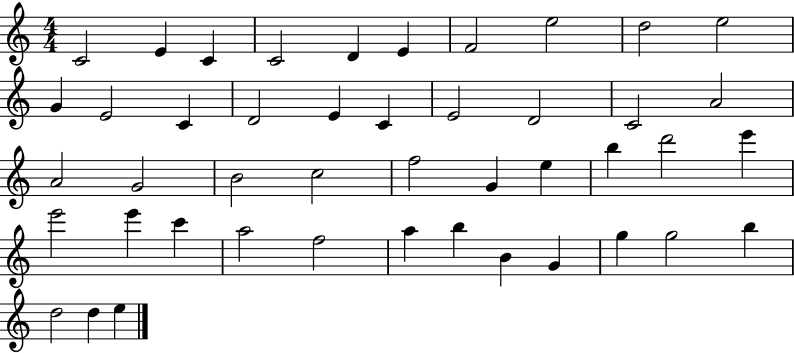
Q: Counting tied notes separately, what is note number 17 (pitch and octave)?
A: E4